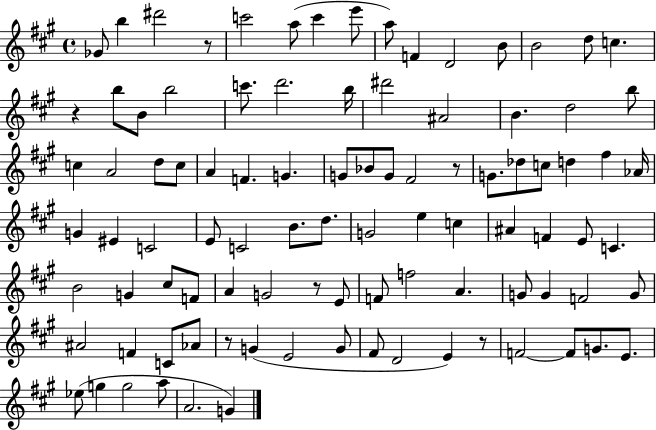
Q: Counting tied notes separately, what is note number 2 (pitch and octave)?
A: B5